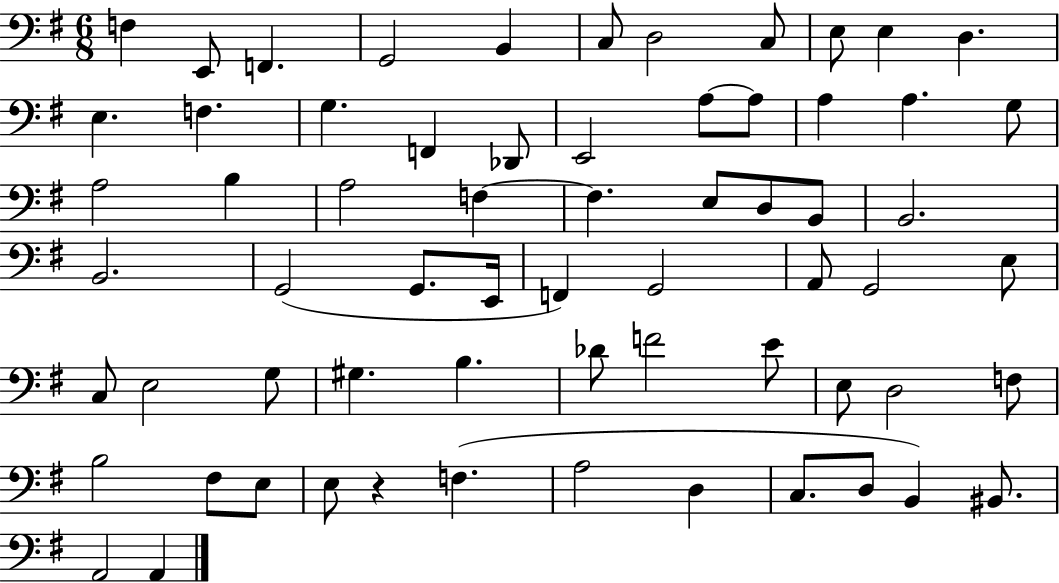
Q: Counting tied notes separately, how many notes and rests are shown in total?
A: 65